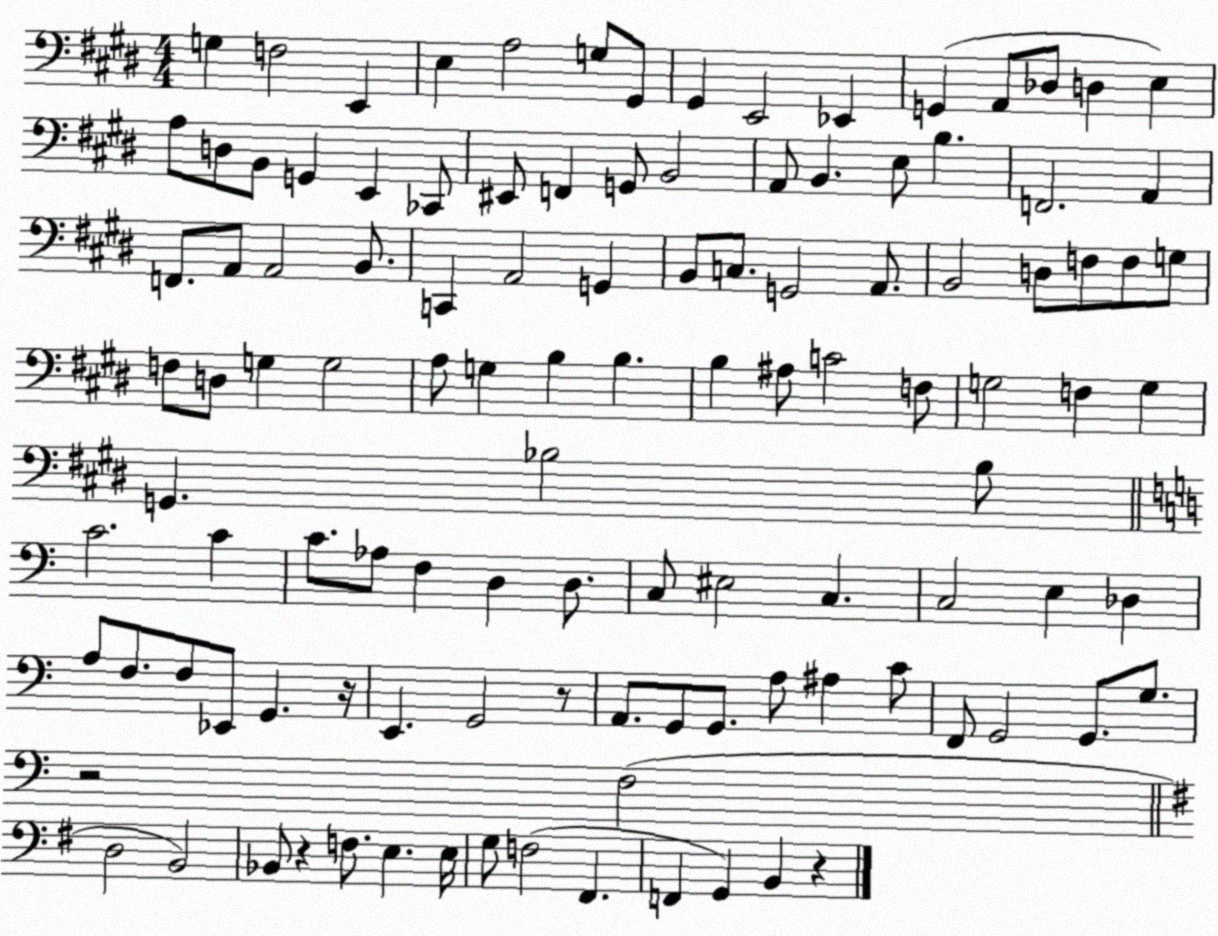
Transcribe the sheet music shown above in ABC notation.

X:1
T:
M:4/4
L:1/8
K:E clef=bass
=G,2 =F,4 E,,2 | E,2 A,4 =G, ^G,, | G,,2 E,,4 _E,,2 | (=G,,2 A,, _D, =D,2 E,2) |
A, =D, B,, =G,,2 E,,2 _C,, | ^E,, =F,,2 =G,, B,,4 | A,, B,,3 E, B,3 | =F,,6 A,,2 |
=F,,3/2 A,, A,,4 B,,3/2 | =C,,2 A,,4 =G,,2 | B,, =C,3/2 =G,,4 A,,3/2 | B,,4 =D, =F, =F, =G, |
=F, =D, =G,2 =G,4 | A, =G,2 B,2 B,3 | B,2 ^A, =C4 =F, | =G,4 =F,2 =G,2 |
=G,,3 _B,4 _B, ||
K:C clef=bass
C6 C2 | C3/2 _A, F,2 D,2 D,3/2 | C, ^E,4 C,3 | C,4 E,2 _D,2 |
A, F,3/2 F, _E,, G,,3 z/2 | E,,3 G,,4 z | A,,3/2 G,, G,,3/2 A, ^A,2 C | F,, G,,4 G,,3/2 G,3/2 |
z4 (F,4 ||
K:G clef=bass
D,4 B,,4) | _B,, z2 =F,3/2 E,3 E,/2 | G, (=F,4 ^F,,3 | =F,,2 G,,2) B,,2 z2 |]